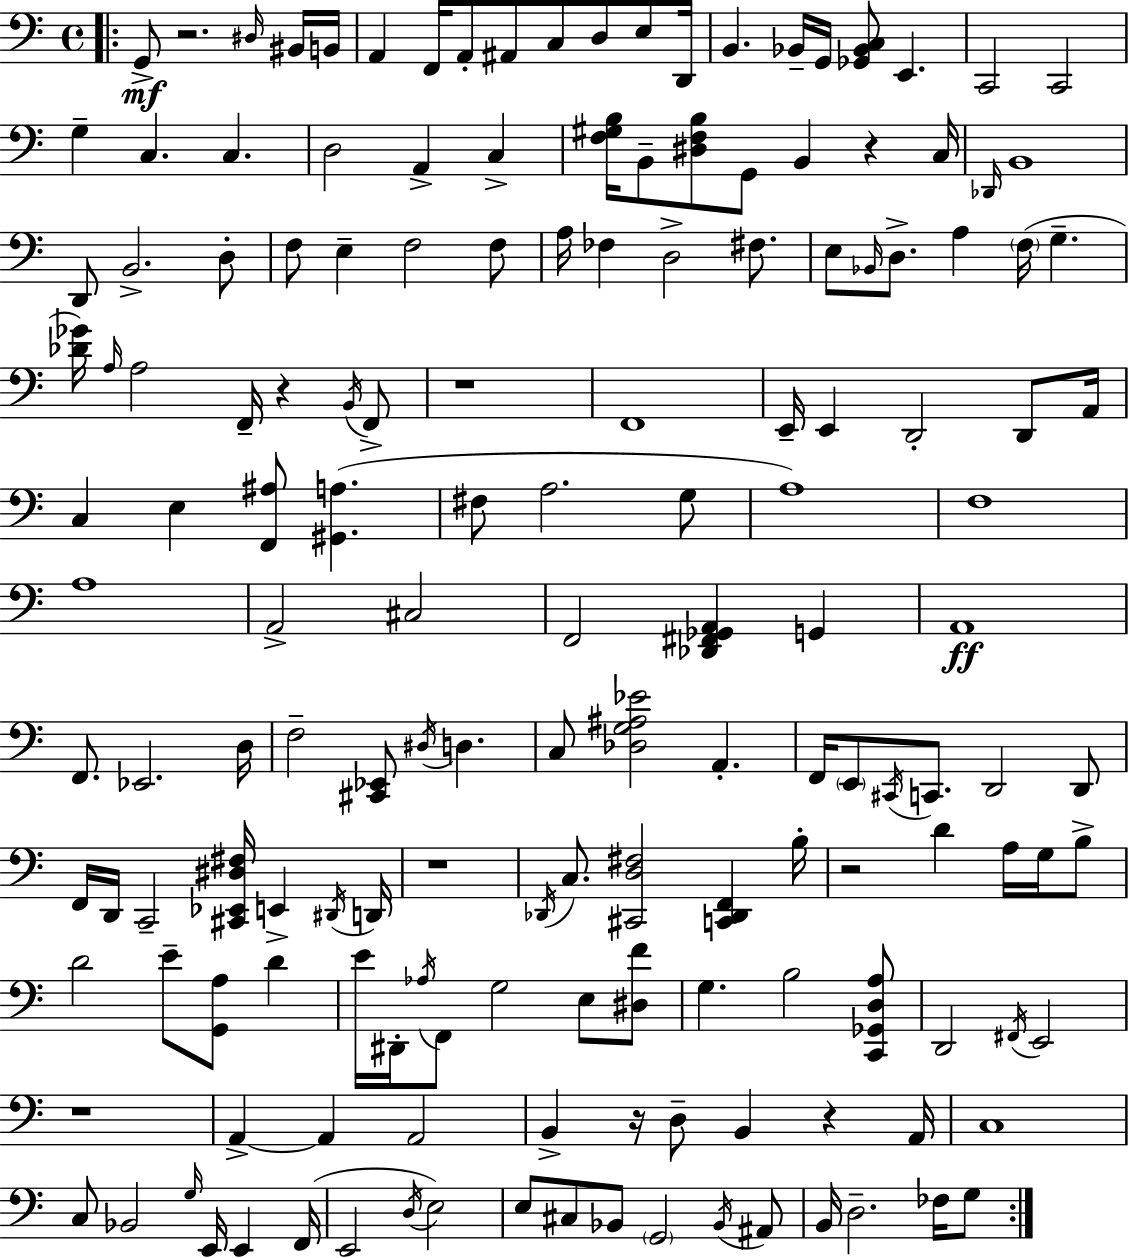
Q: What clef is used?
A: bass